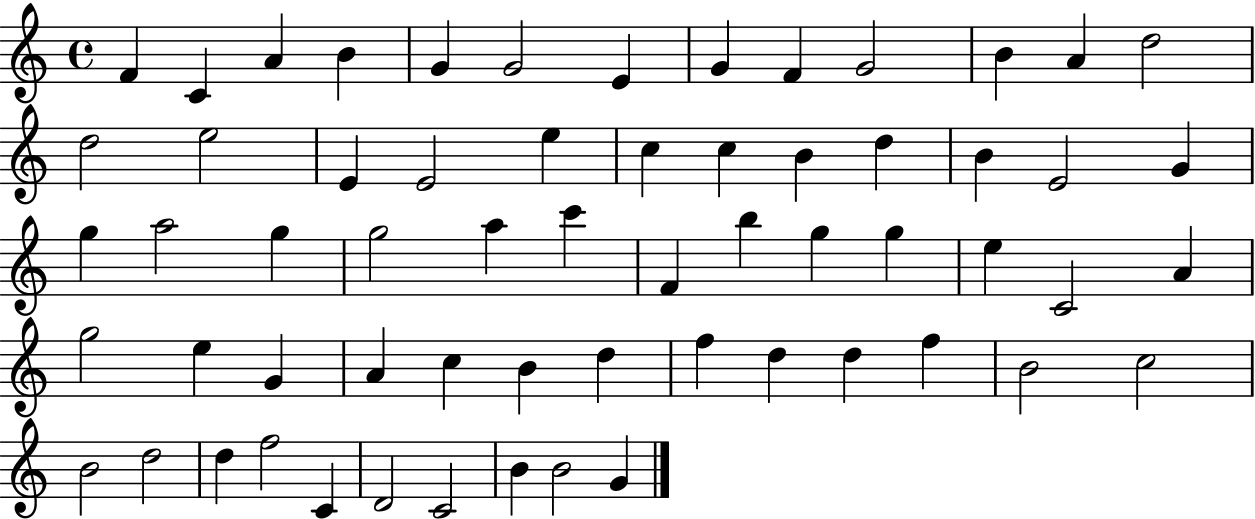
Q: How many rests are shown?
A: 0